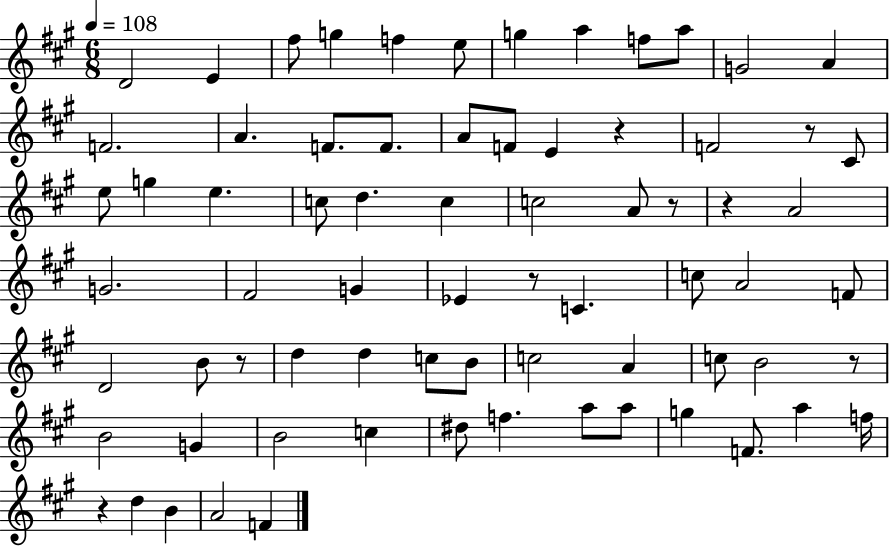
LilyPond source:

{
  \clef treble
  \numericTimeSignature
  \time 6/8
  \key a \major
  \tempo 4 = 108
  d'2 e'4 | fis''8 g''4 f''4 e''8 | g''4 a''4 f''8 a''8 | g'2 a'4 | \break f'2. | a'4. f'8. f'8. | a'8 f'8 e'4 r4 | f'2 r8 cis'8 | \break e''8 g''4 e''4. | c''8 d''4. c''4 | c''2 a'8 r8 | r4 a'2 | \break g'2. | fis'2 g'4 | ees'4 r8 c'4. | c''8 a'2 f'8 | \break d'2 b'8 r8 | d''4 d''4 c''8 b'8 | c''2 a'4 | c''8 b'2 r8 | \break b'2 g'4 | b'2 c''4 | dis''8 f''4. a''8 a''8 | g''4 f'8. a''4 f''16 | \break r4 d''4 b'4 | a'2 f'4 | \bar "|."
}